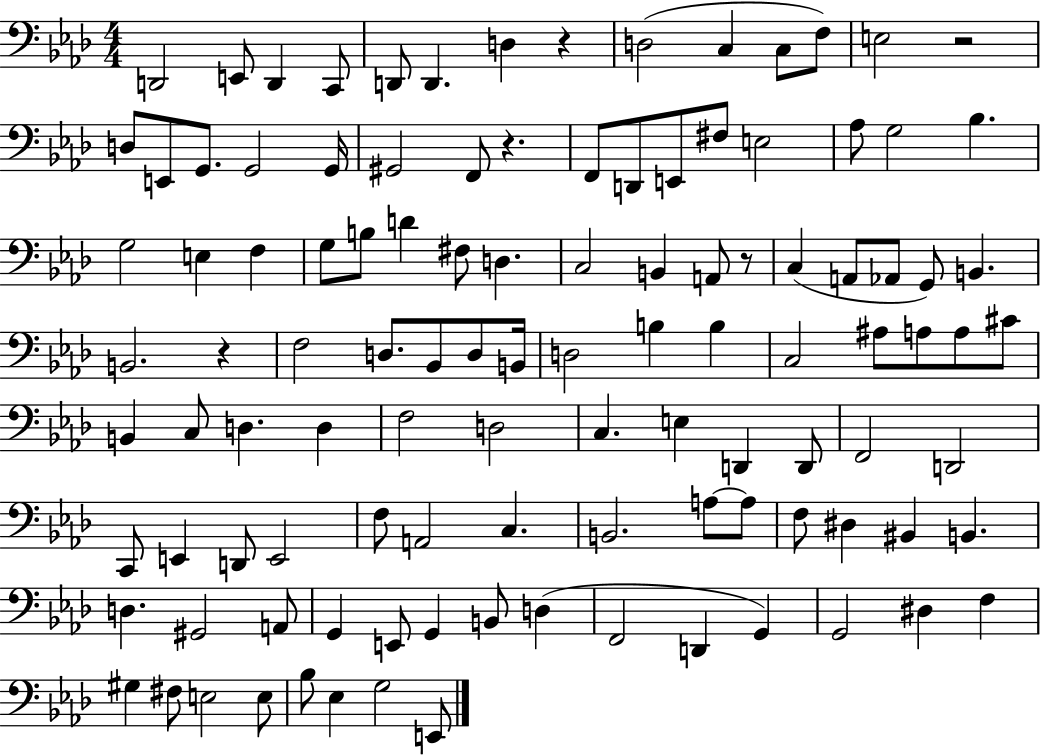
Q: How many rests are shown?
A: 5